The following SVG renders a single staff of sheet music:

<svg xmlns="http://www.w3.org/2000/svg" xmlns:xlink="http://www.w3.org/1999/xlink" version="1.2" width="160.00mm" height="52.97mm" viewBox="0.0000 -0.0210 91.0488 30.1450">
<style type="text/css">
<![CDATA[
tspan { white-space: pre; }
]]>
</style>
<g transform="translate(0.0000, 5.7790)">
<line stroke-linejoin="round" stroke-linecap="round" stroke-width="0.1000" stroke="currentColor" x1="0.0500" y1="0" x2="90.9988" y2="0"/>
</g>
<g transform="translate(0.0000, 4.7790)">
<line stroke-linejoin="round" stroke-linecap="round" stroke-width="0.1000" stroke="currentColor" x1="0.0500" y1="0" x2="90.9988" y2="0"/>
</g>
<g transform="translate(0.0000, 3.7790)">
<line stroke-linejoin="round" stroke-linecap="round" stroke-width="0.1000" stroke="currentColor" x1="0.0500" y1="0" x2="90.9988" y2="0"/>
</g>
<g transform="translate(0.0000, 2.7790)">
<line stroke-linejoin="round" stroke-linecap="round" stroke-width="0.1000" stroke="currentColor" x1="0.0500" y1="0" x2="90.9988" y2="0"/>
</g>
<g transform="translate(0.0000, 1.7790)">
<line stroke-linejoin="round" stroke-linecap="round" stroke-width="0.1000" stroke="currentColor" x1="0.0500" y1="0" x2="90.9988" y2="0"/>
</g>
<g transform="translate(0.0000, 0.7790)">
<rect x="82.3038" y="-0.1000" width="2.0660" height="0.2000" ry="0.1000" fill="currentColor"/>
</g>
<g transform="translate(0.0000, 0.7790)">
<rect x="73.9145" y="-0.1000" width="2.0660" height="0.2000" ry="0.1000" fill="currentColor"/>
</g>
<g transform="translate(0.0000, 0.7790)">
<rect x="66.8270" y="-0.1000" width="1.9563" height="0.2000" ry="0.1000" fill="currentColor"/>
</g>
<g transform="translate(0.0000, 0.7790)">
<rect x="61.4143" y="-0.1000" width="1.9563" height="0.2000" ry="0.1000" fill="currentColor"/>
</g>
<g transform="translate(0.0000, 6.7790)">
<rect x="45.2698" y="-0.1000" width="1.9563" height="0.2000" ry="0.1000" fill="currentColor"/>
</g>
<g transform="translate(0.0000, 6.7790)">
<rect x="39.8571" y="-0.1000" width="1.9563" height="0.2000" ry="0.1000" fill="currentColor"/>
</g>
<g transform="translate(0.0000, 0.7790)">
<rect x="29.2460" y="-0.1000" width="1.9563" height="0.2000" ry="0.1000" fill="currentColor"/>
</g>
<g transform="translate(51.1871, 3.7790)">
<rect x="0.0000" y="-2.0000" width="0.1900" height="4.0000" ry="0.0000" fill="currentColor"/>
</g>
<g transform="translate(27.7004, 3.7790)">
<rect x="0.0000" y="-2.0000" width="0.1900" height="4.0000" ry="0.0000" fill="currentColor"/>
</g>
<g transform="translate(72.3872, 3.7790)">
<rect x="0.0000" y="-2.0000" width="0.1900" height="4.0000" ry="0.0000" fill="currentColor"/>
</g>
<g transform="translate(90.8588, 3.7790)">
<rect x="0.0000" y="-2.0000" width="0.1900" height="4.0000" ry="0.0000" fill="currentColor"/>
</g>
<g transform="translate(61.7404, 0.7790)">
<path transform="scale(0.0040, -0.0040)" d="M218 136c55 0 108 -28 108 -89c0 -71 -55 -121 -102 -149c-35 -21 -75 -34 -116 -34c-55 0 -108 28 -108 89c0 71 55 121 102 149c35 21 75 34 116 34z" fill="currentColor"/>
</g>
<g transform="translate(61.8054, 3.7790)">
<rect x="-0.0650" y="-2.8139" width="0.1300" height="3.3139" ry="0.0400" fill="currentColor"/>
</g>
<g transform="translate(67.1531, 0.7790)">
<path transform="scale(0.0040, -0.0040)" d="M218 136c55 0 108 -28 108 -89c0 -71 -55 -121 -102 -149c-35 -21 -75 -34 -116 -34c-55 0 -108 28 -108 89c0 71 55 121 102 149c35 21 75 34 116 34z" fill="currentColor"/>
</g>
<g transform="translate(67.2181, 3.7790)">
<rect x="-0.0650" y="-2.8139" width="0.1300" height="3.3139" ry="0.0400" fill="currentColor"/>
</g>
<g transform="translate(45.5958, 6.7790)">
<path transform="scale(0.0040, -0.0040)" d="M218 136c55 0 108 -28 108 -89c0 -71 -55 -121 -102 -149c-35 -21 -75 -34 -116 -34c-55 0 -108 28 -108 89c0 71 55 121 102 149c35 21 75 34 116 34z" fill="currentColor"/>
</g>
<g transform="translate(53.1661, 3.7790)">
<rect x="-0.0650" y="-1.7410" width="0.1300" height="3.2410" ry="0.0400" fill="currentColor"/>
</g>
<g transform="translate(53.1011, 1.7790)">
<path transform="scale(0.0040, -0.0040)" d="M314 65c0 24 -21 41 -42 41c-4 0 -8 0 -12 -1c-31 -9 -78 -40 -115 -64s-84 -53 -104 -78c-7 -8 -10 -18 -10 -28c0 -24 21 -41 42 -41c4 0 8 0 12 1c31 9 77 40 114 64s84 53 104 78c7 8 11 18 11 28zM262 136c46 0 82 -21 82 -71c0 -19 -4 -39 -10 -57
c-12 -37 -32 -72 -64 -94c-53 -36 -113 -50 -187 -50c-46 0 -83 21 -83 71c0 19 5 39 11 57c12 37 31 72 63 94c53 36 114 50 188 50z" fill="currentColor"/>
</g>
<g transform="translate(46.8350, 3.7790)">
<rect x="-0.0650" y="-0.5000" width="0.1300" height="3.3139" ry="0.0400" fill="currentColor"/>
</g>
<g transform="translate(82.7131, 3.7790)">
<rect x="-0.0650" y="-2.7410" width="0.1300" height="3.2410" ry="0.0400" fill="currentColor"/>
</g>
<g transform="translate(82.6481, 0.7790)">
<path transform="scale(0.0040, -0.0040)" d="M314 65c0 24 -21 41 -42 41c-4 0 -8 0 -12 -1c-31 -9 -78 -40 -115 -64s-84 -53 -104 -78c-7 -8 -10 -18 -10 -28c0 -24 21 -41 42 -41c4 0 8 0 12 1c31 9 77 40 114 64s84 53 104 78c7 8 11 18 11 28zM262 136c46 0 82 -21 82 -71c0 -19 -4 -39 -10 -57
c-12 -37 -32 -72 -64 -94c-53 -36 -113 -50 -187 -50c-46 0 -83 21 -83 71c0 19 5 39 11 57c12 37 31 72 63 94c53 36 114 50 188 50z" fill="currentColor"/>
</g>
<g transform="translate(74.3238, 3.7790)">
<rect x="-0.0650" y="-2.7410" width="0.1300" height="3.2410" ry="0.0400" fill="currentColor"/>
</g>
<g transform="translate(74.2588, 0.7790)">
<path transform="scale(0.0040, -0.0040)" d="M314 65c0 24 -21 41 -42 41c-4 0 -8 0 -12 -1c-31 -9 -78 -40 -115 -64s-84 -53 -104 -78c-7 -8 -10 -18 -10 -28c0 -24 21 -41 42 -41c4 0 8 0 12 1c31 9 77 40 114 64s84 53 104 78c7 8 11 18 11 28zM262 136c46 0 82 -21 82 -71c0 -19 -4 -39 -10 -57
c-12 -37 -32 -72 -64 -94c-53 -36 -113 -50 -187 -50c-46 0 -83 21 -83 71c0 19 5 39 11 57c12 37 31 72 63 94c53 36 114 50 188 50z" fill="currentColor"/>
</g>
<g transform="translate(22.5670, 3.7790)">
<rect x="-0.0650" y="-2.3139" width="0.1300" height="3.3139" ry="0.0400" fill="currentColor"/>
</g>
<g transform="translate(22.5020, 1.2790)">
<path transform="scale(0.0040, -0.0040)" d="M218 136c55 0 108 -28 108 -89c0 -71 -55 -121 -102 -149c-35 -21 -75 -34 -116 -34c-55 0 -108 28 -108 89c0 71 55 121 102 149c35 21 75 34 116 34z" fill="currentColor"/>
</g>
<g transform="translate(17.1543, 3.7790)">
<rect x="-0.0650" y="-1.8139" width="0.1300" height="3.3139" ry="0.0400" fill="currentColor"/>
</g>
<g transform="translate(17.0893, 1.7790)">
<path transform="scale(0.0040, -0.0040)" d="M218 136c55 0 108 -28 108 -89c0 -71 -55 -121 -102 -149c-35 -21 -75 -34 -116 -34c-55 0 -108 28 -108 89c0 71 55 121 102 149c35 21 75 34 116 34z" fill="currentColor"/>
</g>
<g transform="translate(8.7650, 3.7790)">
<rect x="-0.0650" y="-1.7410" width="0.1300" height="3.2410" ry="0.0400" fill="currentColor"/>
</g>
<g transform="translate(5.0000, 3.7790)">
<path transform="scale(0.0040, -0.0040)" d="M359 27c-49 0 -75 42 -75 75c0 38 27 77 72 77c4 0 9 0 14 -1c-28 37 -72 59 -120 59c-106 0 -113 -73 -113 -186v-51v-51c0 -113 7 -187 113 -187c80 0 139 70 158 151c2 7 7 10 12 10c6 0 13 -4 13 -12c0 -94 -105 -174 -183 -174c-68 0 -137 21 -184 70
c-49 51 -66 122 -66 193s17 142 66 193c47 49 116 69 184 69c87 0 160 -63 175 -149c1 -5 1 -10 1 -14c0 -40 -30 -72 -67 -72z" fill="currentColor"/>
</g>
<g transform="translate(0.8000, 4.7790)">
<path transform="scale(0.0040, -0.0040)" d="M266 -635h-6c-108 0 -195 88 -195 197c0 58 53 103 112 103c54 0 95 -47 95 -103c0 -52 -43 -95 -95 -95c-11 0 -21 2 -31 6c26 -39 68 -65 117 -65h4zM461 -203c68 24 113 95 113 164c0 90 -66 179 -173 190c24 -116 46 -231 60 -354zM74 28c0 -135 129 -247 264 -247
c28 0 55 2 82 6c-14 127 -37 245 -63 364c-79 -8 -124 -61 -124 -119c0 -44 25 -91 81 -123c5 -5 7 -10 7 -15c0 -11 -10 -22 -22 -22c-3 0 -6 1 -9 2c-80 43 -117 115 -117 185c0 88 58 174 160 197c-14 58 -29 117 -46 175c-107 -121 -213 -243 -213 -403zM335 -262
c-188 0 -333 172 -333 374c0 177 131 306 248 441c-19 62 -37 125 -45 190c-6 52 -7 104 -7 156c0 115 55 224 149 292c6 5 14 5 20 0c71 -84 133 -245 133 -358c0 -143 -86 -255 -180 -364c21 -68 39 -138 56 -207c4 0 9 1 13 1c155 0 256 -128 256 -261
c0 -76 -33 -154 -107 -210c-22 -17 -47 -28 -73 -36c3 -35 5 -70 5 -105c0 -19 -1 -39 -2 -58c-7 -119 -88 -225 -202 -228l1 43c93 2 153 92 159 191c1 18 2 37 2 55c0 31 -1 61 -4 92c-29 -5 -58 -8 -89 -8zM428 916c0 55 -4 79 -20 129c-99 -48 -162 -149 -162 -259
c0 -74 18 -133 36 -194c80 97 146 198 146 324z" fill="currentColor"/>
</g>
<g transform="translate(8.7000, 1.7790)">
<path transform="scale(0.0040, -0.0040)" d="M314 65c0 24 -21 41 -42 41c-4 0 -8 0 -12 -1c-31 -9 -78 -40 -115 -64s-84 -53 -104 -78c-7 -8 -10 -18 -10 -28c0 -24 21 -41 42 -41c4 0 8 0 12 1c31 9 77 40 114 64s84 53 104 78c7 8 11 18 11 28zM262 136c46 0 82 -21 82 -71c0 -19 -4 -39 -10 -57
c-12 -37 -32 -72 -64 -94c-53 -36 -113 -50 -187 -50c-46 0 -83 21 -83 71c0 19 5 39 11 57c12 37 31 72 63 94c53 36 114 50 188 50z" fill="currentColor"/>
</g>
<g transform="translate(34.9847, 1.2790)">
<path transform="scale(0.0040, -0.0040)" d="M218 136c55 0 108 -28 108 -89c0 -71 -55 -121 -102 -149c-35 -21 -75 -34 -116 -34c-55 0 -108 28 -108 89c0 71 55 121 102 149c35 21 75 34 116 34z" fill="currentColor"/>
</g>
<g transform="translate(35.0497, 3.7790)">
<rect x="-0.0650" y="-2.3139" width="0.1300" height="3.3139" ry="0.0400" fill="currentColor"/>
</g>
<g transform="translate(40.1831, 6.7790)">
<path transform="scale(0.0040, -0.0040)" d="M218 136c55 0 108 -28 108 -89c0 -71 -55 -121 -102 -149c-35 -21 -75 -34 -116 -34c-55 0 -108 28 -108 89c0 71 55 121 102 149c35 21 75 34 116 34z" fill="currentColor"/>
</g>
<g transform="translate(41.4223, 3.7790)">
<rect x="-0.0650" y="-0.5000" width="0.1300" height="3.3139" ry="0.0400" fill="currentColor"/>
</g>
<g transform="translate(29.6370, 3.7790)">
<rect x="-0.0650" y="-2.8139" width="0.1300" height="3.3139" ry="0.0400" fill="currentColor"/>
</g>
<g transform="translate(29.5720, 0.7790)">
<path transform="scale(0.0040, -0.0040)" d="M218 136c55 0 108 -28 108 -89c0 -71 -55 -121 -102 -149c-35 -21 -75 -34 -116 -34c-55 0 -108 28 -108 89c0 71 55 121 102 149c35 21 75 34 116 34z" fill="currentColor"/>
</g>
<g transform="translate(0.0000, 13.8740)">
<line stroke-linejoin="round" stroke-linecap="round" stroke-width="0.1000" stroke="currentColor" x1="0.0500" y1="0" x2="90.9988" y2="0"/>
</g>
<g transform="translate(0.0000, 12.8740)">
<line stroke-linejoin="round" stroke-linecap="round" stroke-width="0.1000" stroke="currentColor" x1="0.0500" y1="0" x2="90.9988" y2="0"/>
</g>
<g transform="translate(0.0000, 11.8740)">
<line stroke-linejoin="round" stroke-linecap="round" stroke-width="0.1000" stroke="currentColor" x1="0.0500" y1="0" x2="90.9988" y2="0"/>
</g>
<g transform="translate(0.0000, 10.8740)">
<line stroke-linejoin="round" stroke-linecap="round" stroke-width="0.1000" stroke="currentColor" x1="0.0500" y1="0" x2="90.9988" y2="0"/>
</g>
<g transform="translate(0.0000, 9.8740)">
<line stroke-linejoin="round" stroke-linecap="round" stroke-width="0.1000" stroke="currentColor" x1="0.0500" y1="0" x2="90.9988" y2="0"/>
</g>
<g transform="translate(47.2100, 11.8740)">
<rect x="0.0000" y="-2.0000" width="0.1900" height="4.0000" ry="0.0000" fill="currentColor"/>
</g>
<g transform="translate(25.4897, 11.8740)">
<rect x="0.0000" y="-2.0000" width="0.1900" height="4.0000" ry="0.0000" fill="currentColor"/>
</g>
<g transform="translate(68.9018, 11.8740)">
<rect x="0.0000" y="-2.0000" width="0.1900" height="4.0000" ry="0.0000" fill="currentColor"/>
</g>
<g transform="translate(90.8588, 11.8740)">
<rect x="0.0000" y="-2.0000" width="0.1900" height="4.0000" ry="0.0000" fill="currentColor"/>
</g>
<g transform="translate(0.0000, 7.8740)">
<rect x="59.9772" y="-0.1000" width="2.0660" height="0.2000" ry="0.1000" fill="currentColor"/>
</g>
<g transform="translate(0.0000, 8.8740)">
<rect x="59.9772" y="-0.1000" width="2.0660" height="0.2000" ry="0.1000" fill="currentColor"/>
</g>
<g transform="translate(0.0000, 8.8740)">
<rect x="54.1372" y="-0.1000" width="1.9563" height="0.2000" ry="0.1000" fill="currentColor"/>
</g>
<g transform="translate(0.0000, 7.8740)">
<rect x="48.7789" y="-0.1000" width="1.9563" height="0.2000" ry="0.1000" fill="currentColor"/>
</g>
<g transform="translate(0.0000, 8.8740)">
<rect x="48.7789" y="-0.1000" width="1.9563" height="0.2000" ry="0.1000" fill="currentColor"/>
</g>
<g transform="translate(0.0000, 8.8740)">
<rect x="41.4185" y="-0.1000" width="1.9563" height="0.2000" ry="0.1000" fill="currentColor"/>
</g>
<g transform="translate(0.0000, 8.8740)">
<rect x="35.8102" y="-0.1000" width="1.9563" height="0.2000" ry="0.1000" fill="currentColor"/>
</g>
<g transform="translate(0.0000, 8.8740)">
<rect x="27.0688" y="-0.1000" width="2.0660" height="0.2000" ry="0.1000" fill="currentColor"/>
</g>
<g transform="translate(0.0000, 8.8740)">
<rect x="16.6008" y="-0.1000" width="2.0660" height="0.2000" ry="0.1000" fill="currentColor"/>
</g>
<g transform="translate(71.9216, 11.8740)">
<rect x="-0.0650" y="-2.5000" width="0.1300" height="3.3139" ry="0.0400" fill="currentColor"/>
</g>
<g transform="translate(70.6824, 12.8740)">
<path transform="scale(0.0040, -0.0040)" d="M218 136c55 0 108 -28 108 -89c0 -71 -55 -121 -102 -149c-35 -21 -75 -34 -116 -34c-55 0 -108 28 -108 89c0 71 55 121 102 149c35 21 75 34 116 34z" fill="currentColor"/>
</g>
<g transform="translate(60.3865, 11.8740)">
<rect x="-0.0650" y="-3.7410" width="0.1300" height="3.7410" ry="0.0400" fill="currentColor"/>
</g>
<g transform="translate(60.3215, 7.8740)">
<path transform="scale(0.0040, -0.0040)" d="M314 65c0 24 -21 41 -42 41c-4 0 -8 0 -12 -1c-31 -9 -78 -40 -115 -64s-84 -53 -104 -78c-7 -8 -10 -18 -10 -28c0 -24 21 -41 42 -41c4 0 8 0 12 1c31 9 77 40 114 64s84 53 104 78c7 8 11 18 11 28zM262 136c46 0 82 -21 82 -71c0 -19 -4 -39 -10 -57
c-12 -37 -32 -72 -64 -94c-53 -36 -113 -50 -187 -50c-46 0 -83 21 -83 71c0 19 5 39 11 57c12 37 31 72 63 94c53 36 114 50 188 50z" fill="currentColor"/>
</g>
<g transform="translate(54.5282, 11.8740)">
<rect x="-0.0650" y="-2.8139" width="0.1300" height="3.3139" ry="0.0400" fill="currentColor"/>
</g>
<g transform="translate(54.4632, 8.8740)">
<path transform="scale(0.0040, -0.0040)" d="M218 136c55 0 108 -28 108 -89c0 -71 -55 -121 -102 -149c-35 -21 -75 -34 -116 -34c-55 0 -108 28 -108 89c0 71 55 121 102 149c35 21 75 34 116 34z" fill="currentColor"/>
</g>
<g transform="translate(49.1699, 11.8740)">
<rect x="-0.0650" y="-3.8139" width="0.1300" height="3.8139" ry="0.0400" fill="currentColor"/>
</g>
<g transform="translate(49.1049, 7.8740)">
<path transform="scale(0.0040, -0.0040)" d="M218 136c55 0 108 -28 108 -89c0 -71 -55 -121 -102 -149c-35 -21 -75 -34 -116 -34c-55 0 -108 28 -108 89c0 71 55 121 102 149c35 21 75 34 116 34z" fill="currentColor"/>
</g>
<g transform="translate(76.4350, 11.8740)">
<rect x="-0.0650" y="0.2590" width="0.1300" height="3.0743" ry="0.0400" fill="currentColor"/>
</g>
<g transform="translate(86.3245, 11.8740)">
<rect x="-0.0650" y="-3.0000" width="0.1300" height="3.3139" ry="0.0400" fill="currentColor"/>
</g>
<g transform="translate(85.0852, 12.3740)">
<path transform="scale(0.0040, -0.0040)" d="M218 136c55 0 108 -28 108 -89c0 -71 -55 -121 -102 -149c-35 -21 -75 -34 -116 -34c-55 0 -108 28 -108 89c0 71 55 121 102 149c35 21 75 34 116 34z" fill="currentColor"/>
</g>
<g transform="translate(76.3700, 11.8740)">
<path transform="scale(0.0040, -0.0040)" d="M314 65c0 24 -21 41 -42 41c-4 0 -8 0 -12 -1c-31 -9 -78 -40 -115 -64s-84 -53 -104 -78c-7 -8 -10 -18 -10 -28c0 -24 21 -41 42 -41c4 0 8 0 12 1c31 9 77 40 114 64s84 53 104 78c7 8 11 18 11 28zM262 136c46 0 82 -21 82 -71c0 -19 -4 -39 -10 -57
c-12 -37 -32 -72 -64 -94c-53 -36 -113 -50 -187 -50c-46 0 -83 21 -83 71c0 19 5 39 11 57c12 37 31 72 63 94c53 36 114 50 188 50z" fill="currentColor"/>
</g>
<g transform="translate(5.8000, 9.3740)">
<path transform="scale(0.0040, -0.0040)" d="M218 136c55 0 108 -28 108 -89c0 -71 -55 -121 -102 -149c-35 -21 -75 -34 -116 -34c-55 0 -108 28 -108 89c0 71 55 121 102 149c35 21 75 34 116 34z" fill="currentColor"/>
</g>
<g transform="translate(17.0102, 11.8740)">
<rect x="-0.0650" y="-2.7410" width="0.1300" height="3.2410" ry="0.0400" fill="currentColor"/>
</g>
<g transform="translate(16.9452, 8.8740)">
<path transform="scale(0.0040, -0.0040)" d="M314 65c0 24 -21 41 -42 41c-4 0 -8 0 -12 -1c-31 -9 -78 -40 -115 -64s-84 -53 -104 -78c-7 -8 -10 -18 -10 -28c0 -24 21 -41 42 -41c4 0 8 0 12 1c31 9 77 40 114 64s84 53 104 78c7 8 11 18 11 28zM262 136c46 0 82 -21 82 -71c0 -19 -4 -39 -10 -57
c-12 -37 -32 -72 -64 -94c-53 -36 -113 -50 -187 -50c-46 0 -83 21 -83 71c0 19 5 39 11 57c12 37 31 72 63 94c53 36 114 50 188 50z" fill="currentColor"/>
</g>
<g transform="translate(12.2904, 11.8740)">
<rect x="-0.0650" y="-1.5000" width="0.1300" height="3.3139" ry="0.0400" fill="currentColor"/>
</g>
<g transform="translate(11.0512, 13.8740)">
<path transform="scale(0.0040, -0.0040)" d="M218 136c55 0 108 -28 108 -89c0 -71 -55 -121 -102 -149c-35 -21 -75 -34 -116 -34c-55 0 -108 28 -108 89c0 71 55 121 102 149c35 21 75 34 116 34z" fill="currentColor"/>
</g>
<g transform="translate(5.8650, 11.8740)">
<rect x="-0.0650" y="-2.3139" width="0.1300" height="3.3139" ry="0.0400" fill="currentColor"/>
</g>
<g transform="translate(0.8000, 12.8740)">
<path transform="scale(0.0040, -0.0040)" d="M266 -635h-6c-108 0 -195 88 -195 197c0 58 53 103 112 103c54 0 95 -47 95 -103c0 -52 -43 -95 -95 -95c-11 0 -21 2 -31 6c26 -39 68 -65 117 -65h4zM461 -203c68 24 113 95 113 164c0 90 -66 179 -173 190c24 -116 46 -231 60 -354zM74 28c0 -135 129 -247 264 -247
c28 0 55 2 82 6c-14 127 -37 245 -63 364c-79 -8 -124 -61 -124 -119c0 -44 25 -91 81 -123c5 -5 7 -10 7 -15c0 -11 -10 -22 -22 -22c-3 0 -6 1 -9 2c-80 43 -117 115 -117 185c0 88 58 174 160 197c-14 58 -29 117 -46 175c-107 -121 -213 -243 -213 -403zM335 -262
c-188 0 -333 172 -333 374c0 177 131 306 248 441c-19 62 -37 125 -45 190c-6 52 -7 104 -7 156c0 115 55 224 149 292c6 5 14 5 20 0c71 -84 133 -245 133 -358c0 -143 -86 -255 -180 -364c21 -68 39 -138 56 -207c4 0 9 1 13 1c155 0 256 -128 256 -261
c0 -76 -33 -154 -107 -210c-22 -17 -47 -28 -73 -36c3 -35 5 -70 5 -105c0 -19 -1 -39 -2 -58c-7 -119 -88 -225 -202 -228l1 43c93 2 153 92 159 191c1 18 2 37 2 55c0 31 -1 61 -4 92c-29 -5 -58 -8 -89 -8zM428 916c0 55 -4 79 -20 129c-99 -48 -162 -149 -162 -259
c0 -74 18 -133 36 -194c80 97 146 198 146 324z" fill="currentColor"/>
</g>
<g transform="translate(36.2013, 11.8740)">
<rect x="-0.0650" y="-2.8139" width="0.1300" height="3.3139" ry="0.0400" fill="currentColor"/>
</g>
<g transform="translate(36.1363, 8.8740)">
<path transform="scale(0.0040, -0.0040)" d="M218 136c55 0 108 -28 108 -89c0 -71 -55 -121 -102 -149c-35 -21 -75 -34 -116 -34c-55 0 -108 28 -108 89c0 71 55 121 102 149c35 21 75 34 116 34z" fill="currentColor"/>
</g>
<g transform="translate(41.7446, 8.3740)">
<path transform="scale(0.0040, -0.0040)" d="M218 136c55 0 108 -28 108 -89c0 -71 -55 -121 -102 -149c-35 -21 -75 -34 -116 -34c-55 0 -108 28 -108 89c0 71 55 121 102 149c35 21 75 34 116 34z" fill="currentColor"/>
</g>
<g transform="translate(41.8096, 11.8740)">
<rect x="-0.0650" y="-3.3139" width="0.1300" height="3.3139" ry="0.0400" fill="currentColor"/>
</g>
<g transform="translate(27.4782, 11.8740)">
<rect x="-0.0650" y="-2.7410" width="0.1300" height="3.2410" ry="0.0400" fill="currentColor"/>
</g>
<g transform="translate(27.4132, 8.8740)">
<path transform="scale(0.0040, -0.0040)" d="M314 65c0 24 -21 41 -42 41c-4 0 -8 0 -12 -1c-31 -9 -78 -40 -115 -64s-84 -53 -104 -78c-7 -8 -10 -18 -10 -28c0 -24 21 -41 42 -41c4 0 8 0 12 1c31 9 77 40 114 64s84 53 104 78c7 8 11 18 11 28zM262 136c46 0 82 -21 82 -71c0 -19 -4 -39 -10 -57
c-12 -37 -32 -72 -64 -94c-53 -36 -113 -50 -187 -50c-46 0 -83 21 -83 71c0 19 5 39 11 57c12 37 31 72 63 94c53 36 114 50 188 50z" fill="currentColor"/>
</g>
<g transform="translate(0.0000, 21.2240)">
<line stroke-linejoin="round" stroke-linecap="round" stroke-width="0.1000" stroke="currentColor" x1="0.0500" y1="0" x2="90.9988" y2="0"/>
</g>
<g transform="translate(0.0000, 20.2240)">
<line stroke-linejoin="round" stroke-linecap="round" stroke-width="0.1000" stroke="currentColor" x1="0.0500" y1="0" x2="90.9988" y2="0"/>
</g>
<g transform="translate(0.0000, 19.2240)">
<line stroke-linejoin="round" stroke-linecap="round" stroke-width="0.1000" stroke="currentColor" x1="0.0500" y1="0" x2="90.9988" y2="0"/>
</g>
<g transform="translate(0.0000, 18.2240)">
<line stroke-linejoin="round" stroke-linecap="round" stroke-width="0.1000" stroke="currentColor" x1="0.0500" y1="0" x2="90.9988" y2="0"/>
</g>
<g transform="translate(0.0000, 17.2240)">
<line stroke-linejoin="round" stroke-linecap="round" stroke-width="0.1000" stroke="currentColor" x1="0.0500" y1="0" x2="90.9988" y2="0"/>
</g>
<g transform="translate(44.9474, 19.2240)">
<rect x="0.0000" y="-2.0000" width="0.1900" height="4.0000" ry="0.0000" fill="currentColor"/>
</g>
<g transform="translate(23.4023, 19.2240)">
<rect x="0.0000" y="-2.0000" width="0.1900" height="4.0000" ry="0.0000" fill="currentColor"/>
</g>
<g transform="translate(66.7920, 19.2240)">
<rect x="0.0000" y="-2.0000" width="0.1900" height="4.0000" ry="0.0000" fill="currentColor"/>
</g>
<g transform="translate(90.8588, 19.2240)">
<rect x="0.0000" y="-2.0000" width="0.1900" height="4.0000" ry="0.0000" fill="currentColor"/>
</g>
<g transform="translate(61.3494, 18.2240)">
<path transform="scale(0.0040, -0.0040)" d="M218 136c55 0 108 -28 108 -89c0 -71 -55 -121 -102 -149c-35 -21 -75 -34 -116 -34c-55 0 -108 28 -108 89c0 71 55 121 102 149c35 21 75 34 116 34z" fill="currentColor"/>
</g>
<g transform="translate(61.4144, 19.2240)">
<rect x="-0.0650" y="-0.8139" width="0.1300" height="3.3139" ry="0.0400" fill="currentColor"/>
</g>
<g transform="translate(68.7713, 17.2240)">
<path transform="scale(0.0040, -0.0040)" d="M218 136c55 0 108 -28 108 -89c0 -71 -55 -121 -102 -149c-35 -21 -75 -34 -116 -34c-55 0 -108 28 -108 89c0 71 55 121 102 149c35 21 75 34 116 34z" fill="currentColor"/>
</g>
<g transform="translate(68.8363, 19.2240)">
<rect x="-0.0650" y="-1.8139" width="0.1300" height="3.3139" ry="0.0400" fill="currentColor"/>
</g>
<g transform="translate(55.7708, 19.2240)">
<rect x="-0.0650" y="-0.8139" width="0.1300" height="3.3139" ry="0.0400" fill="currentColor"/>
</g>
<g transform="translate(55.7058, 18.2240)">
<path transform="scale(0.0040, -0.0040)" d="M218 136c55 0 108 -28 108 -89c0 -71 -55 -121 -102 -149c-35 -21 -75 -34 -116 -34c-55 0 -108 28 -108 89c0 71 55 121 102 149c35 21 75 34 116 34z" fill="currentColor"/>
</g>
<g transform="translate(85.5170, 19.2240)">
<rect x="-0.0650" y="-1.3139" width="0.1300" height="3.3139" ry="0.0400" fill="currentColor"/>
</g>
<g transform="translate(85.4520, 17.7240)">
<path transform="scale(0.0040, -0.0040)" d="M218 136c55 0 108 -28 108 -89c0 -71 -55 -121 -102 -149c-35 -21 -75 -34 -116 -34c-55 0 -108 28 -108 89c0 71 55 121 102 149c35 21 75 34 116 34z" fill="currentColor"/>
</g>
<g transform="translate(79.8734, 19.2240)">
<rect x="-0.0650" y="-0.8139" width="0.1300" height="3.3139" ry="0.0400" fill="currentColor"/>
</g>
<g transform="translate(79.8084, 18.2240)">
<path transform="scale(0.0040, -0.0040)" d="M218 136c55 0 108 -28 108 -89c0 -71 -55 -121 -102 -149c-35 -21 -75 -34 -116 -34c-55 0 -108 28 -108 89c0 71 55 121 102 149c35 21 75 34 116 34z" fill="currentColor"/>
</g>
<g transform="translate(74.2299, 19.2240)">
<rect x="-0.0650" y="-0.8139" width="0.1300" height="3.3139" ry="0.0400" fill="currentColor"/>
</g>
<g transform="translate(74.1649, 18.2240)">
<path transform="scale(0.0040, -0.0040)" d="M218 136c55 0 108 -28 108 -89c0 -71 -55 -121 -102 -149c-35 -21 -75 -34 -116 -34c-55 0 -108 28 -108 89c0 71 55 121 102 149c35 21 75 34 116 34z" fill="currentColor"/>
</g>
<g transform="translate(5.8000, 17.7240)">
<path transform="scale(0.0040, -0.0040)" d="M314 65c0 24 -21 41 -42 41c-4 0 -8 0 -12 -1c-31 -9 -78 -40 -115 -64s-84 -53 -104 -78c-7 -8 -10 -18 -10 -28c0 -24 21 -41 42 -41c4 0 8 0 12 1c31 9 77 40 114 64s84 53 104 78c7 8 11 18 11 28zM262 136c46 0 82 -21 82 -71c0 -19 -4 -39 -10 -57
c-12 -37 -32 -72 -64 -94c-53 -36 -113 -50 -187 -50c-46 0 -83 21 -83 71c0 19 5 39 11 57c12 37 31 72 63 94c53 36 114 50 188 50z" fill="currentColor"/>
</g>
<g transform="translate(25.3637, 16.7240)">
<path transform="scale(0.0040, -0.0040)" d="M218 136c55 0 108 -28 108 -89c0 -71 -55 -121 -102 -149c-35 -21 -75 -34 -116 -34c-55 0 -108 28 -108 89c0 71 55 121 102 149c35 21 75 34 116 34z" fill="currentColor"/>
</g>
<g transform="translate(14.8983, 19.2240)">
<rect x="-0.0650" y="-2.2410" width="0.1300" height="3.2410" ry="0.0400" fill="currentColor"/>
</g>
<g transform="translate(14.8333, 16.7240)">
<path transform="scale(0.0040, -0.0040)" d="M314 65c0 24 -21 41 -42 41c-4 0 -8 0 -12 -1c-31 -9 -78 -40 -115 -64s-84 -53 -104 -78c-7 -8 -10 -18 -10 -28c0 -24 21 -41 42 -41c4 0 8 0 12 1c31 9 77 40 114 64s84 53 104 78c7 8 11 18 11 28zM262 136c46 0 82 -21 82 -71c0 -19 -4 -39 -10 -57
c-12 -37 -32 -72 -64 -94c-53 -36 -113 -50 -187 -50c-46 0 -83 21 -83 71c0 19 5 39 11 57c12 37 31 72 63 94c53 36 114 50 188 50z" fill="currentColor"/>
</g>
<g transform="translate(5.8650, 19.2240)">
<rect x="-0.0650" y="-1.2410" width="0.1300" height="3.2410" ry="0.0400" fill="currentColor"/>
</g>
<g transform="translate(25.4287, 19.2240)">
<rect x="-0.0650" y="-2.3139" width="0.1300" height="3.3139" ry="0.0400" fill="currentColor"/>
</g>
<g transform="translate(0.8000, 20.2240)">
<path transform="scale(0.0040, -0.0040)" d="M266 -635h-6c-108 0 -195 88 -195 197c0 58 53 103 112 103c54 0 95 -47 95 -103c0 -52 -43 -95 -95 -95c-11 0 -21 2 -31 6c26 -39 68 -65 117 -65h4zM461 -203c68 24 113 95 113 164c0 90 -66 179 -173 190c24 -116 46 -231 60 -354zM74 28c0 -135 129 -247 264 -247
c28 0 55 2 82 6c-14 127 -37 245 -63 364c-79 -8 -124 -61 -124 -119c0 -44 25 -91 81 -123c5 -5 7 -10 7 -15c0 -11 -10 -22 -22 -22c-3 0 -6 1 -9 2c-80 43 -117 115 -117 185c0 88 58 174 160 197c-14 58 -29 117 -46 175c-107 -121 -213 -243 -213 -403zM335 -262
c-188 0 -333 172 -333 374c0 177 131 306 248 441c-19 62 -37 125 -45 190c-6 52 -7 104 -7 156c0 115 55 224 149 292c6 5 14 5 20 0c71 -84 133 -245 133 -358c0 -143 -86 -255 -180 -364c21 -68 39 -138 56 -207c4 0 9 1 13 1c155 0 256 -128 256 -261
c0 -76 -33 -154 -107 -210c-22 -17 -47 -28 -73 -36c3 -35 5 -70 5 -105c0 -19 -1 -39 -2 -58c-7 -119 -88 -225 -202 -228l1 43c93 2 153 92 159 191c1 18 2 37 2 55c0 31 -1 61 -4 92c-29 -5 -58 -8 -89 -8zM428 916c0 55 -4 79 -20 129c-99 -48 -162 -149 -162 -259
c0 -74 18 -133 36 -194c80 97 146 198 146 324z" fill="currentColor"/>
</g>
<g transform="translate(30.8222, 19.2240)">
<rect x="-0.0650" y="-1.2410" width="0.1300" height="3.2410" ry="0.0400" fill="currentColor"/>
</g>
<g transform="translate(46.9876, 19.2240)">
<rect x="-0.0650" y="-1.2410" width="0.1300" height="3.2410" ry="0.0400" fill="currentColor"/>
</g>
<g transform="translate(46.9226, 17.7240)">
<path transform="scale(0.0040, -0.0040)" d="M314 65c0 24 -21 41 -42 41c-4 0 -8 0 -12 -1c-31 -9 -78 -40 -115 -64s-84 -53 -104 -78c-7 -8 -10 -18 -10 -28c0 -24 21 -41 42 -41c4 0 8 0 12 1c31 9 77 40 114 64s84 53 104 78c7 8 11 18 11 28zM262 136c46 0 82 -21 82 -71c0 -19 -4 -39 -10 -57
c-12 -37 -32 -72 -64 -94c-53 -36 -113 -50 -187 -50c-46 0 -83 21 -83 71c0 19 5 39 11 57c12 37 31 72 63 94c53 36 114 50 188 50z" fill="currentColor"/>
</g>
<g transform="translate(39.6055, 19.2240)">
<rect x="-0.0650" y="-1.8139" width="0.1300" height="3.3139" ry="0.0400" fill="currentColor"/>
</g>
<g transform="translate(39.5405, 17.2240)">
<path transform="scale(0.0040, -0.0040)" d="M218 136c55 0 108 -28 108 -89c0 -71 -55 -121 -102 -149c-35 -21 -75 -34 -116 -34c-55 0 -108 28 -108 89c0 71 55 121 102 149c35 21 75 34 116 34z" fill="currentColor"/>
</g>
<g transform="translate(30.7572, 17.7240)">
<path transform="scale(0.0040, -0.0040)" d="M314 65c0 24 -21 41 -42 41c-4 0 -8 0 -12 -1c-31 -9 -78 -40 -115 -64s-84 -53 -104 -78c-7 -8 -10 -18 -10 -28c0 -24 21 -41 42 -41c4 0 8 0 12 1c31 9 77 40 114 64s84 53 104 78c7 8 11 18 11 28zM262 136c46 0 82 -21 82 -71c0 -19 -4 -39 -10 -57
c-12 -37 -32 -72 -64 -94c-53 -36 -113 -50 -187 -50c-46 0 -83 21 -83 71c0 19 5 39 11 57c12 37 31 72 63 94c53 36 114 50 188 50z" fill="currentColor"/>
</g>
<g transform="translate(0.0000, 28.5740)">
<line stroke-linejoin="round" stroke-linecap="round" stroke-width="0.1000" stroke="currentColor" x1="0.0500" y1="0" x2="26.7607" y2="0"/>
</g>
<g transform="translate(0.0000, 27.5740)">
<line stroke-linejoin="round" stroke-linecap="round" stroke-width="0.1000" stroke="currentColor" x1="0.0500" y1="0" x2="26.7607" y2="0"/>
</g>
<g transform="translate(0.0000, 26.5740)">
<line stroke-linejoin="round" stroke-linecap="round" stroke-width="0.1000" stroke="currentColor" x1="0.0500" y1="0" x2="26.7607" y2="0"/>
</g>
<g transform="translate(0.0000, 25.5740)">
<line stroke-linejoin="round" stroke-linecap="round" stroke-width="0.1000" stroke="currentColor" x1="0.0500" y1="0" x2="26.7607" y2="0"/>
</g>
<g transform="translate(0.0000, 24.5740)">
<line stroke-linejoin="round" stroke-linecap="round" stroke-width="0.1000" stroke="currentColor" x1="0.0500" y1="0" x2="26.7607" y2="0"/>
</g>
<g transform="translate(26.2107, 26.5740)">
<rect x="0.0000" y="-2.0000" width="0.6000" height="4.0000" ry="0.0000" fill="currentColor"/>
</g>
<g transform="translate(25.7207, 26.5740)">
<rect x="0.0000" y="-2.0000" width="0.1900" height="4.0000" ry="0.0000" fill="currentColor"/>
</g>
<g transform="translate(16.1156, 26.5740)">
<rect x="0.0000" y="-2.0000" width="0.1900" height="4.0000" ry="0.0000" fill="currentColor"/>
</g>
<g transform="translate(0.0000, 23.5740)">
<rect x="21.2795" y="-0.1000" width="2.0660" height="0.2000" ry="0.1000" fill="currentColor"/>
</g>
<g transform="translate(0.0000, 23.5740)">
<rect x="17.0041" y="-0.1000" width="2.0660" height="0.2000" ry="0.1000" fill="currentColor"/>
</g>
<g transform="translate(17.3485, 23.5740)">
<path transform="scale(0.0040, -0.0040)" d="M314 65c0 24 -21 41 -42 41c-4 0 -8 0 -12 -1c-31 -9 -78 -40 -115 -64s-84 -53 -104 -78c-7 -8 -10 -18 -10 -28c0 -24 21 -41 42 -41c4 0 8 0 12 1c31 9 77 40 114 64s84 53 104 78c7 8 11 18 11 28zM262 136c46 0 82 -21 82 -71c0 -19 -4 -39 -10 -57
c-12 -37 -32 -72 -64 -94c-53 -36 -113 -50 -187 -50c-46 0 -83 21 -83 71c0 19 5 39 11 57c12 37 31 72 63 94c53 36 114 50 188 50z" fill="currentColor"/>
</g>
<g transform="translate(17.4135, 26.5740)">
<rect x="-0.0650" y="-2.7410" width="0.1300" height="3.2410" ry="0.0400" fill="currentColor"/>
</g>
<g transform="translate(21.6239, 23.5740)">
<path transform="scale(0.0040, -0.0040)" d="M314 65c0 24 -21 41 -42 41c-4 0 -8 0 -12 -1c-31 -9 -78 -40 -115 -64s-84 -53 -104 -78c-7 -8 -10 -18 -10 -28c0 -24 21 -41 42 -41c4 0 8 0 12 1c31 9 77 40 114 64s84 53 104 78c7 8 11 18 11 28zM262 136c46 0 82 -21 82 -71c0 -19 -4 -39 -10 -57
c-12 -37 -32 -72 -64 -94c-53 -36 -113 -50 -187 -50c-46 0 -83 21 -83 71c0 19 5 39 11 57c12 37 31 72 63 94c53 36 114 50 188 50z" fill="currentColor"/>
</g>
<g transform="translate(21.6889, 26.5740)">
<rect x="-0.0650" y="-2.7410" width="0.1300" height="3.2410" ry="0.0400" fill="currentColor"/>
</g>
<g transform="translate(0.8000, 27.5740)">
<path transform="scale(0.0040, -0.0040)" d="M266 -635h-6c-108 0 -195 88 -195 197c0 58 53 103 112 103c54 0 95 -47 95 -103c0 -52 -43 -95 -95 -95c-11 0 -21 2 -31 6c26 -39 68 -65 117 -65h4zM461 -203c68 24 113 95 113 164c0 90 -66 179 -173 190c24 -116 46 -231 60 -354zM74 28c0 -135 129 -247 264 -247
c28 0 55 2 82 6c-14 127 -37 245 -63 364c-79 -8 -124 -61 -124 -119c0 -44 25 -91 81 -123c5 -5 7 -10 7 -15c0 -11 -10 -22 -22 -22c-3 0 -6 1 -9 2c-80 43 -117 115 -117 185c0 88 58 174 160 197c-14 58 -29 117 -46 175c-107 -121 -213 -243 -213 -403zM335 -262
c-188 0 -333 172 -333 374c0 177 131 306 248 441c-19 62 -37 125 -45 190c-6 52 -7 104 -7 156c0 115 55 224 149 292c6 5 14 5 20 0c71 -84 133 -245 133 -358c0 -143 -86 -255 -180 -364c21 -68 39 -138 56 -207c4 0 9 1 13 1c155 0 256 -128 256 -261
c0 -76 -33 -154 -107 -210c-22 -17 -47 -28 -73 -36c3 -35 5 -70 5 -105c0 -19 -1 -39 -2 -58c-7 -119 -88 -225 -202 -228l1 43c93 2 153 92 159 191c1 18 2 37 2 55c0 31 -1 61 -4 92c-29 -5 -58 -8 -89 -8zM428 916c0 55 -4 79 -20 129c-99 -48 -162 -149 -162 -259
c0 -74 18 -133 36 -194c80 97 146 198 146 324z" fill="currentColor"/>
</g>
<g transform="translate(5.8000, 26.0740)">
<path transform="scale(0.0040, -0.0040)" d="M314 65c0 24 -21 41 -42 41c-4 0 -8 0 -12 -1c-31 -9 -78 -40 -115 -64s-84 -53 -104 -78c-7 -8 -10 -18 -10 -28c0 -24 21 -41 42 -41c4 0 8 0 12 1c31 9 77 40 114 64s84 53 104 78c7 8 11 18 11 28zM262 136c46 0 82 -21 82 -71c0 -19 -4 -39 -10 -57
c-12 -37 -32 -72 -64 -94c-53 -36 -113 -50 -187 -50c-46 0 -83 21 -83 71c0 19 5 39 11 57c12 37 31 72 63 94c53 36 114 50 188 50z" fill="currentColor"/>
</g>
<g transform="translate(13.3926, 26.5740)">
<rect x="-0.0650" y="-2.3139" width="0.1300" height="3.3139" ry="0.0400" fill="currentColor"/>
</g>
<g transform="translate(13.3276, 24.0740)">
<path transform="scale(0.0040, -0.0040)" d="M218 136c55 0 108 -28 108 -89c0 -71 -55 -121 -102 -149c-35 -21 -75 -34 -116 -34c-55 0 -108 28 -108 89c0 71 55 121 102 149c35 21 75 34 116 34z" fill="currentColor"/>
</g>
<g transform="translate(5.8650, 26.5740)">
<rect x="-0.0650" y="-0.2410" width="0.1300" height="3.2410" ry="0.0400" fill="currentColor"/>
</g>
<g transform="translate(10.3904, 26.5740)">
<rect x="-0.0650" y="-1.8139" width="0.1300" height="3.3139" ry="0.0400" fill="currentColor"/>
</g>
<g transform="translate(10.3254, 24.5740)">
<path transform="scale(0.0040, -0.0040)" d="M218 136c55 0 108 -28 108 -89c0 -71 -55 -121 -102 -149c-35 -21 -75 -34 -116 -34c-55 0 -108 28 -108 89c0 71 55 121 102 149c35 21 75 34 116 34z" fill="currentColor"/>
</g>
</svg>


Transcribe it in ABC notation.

X:1
T:
M:C
L:1/8
K:C
f4 f2 g2 | a2 g2 C2 C2 | f4 a2 a2 | a4 a4 |
g2 E2 a4 | a4 a2 b2 | c'2 a2 c'4 | G2 B4 A2 |
e4 g4 | g2 e4 f2 | e4 d2 d2 | f2 d2 d2 e2 |
c4 f2 g2 | a4 a4 |]